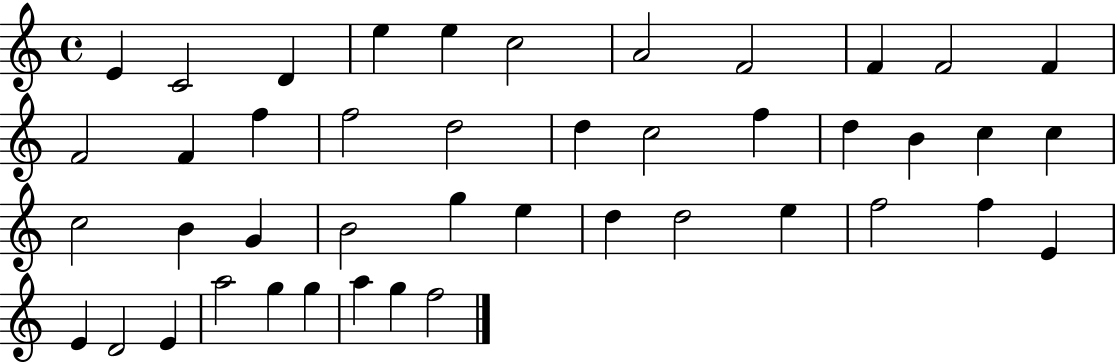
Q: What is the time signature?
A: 4/4